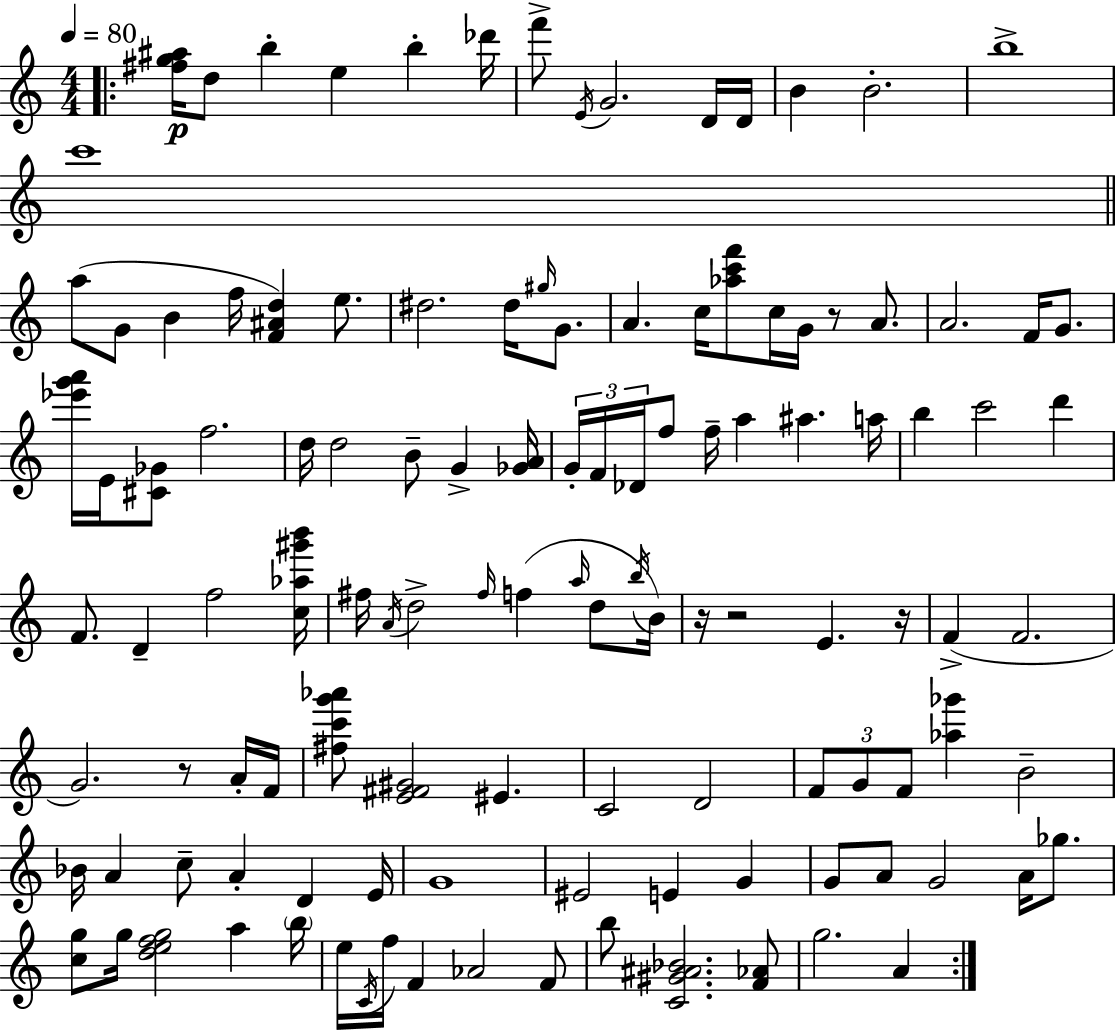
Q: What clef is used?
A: treble